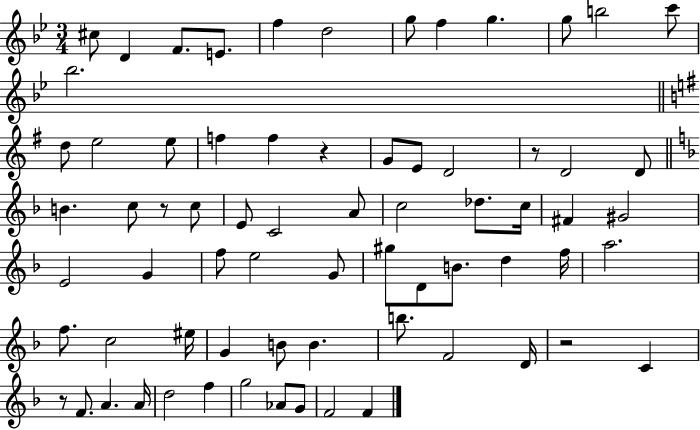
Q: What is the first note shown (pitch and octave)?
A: C#5